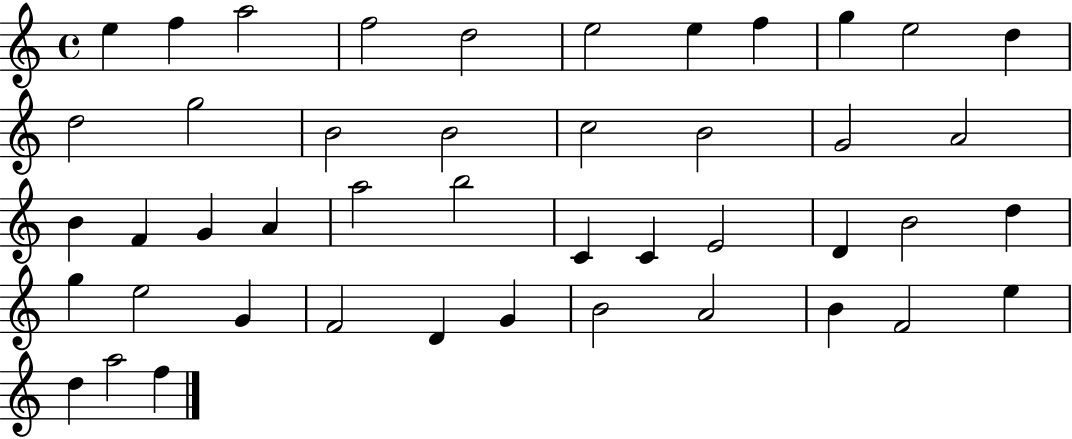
{
  \clef treble
  \time 4/4
  \defaultTimeSignature
  \key c \major
  e''4 f''4 a''2 | f''2 d''2 | e''2 e''4 f''4 | g''4 e''2 d''4 | \break d''2 g''2 | b'2 b'2 | c''2 b'2 | g'2 a'2 | \break b'4 f'4 g'4 a'4 | a''2 b''2 | c'4 c'4 e'2 | d'4 b'2 d''4 | \break g''4 e''2 g'4 | f'2 d'4 g'4 | b'2 a'2 | b'4 f'2 e''4 | \break d''4 a''2 f''4 | \bar "|."
}